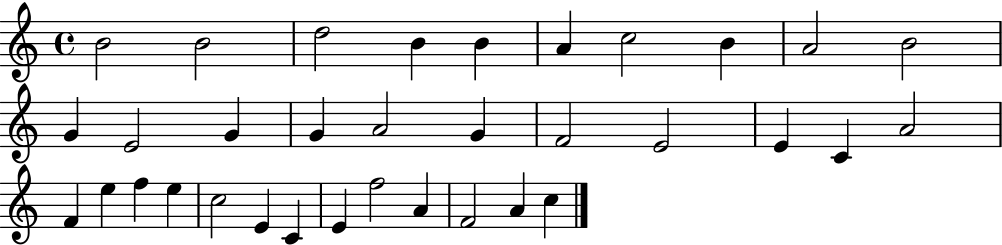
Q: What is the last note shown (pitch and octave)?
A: C5